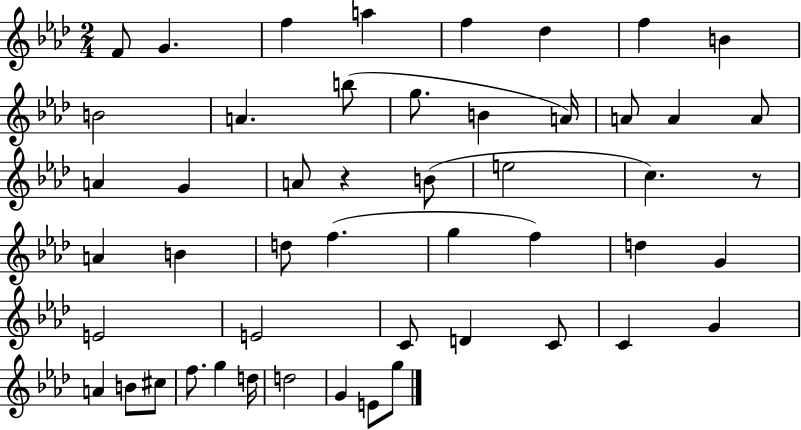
F4/e G4/q. F5/q A5/q F5/q Db5/q F5/q B4/q B4/h A4/q. B5/e G5/e. B4/q A4/s A4/e A4/q A4/e A4/q G4/q A4/e R/q B4/e E5/h C5/q. R/e A4/q B4/q D5/e F5/q. G5/q F5/q D5/q G4/q E4/h E4/h C4/e D4/q C4/e C4/q G4/q A4/q B4/e C#5/e F5/e. G5/q D5/s D5/h G4/q E4/e G5/e